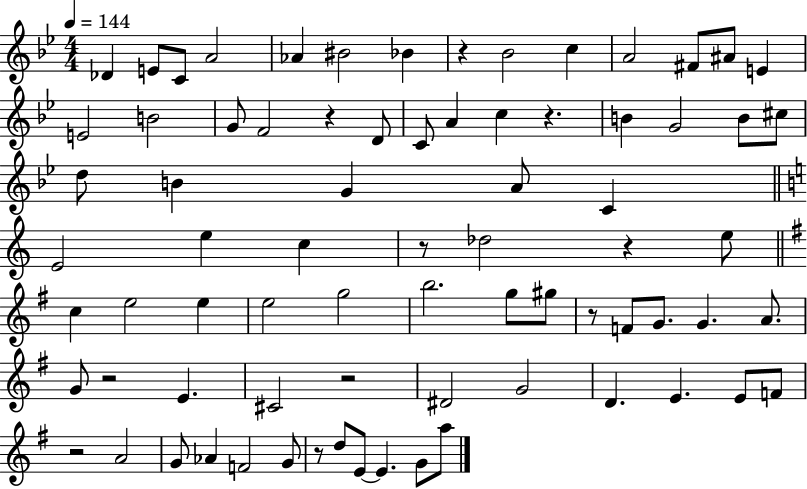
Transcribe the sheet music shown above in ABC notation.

X:1
T:
M:4/4
L:1/8
Q:1/4=144
K:Bb
_D2 =E C A4 | _A2 ^B4 _B2 | z2 B4 c2 | A4 ^F ^A =E2 |
=E4 =B4 | G F4 z2 D | C A2 c2 z3 | =B2 G4 =B ^c |
d =B2 G2 A C2 ||
K:C
E4 e2 c2 | z _d4 z2 e ||
K:G
c2 e4 e2 | e4 g4 | b6 g ^g | z =F G3/2 G3 A3/2 |
G z4 E3 | ^C4 z4 | ^D4 G4 | D3 E3 E =F |
z4 A4 | G _A2 =F4 G | z d E- E3 G a |]